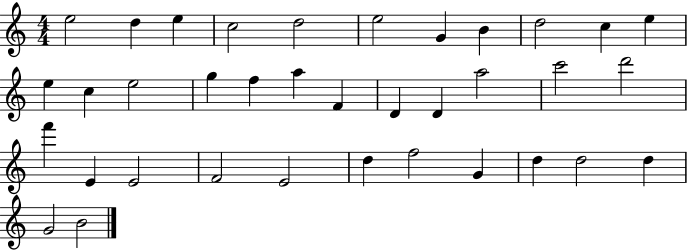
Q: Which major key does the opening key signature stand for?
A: C major